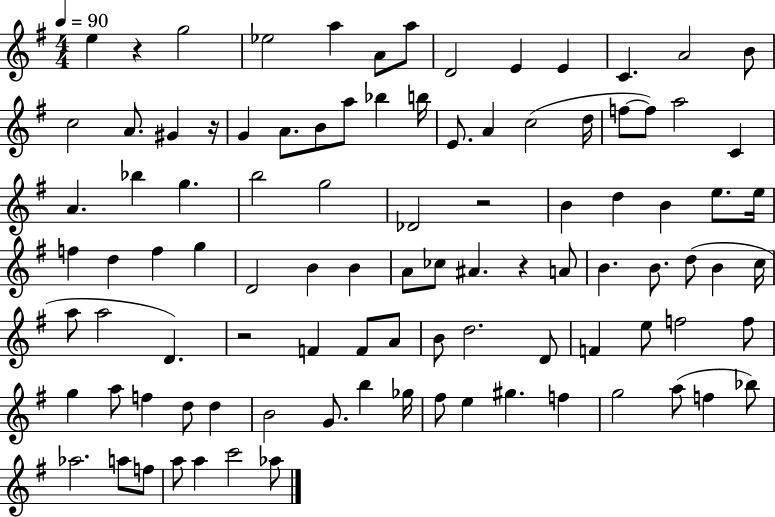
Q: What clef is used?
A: treble